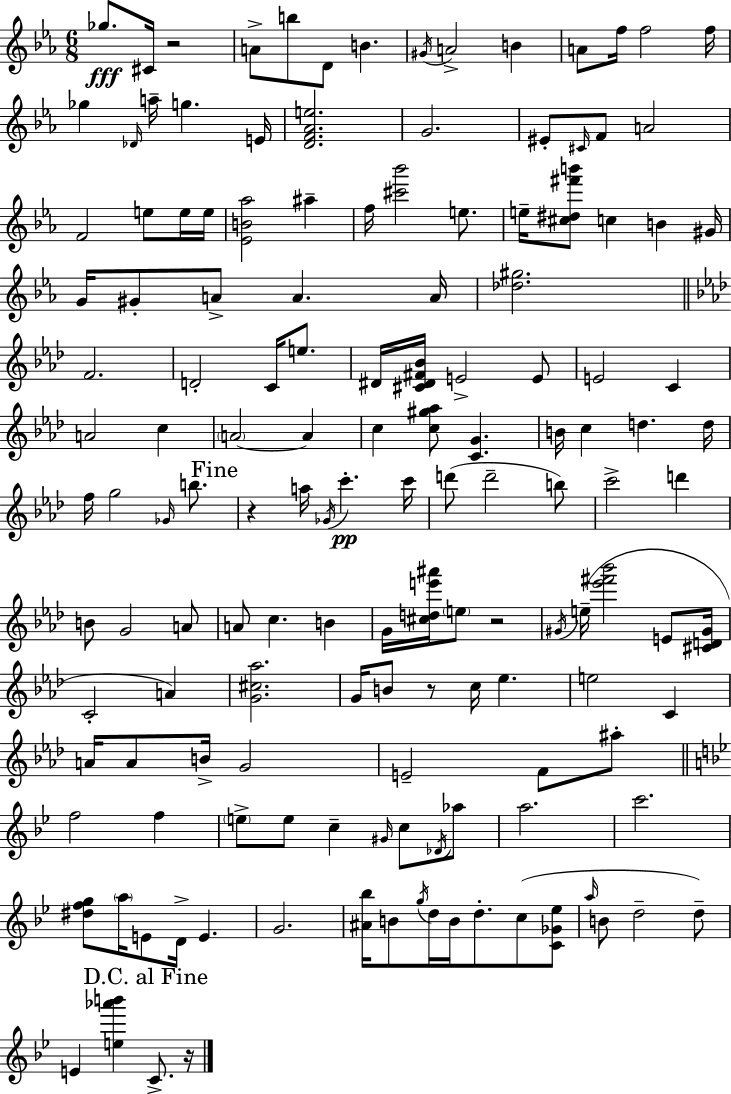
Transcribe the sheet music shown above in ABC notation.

X:1
T:
M:6/8
L:1/8
K:Eb
!fff!_g3/2 ^C/2 z4 | !accent!=A =b D =B3 | {/^G/2} !accent!=A4 =B2 | =A f/2 f4 f/2 |
_g2 {_D/2} !tenuto!=a/2 =g3 =E/2 | [DFA=e]6 | G6 | .^E {^C/2} F =A4 |
F4 =e =e/2 =e/2 | [E=Ba]4 !tenuto!^a2 | f/2 [^c'b']4 =e3/2 | !tenuto!=e/2 [^c^d^f'=b'] =c2 =B2 ^G/2 |
G/2 .^G !accent!=A =A3 =A/2 | [_d^g]6 ||
K:Fm
F6 | .=D4 C/2 =e3/2 | ^D/2 [^C^D^FB]/2 !accent!=E4 =E | =E4 C2 |
=A4 c2 | =A4- =A2 | c2 [c^ga] [C=G]3 | =B/2 c2 =d3 =d/2 |
f/2 g4 {_G/2} =b3/2 "^Fine"| z2 =a/2 {/_G/2} !pp!.c'3 c'/2 | (=d' !tenuto!=d'4 =b) | !accent!c'4 =d'2 |
=B G4 =A | =A c3 =B2 | G/2 [^c=d=e'^a']/2 =e z4 | {/^G/2} (!tenuto!=e/2 [_e'^f'b']4 =E [^C=D^G]/2 |
.C4 =A2) | [G^ca]6 | G/2 =B z c/2 e3 | =e4 C2 |
=A/2 =A !accent!=B/2 G4 | !tenuto!=E4 F .^a ||
K:Gm
f4 f2 | !accent!=e =e !tenuto!c2 {^G/2} c {/_D/2} _a | a6 | c'6 |
[^dfg] a/2 =E !accent!=D/2 =E3 | G6 | [^Ab]/2 =B {/g/2} d/2 =B/2 .d3/2 (c [C_Ge] | {a/2} =B !tenuto!d4 !tenuto!d) |
=E2 [=e_a'=b']2 !accent!C3/2 z/2 "^D.C. al Fine"|]